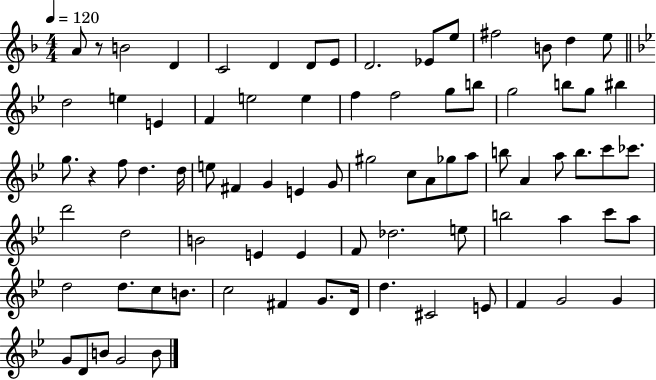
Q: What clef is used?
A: treble